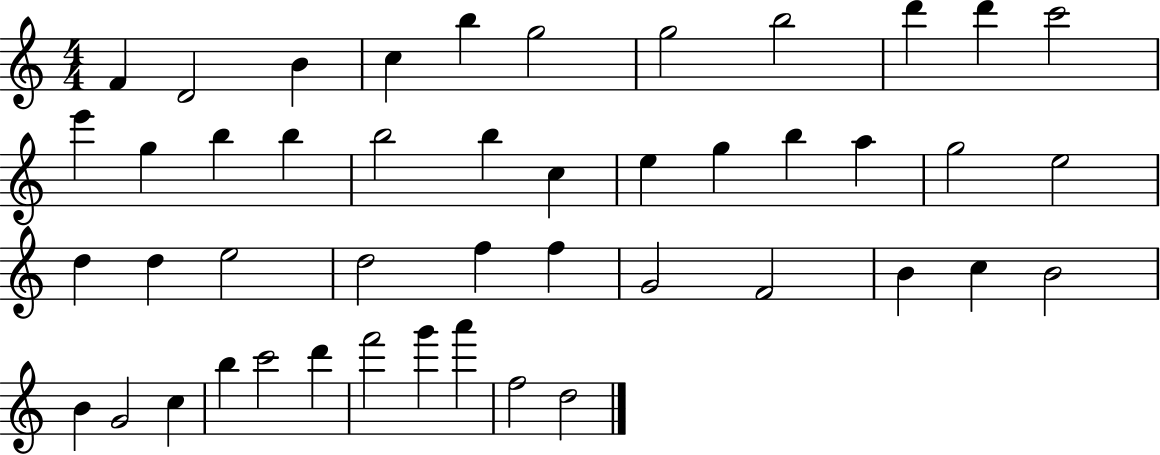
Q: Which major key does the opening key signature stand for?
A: C major